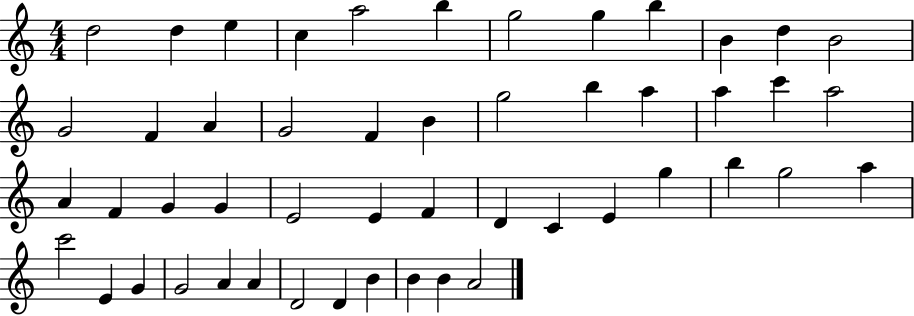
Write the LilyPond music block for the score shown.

{
  \clef treble
  \numericTimeSignature
  \time 4/4
  \key c \major
  d''2 d''4 e''4 | c''4 a''2 b''4 | g''2 g''4 b''4 | b'4 d''4 b'2 | \break g'2 f'4 a'4 | g'2 f'4 b'4 | g''2 b''4 a''4 | a''4 c'''4 a''2 | \break a'4 f'4 g'4 g'4 | e'2 e'4 f'4 | d'4 c'4 e'4 g''4 | b''4 g''2 a''4 | \break c'''2 e'4 g'4 | g'2 a'4 a'4 | d'2 d'4 b'4 | b'4 b'4 a'2 | \break \bar "|."
}